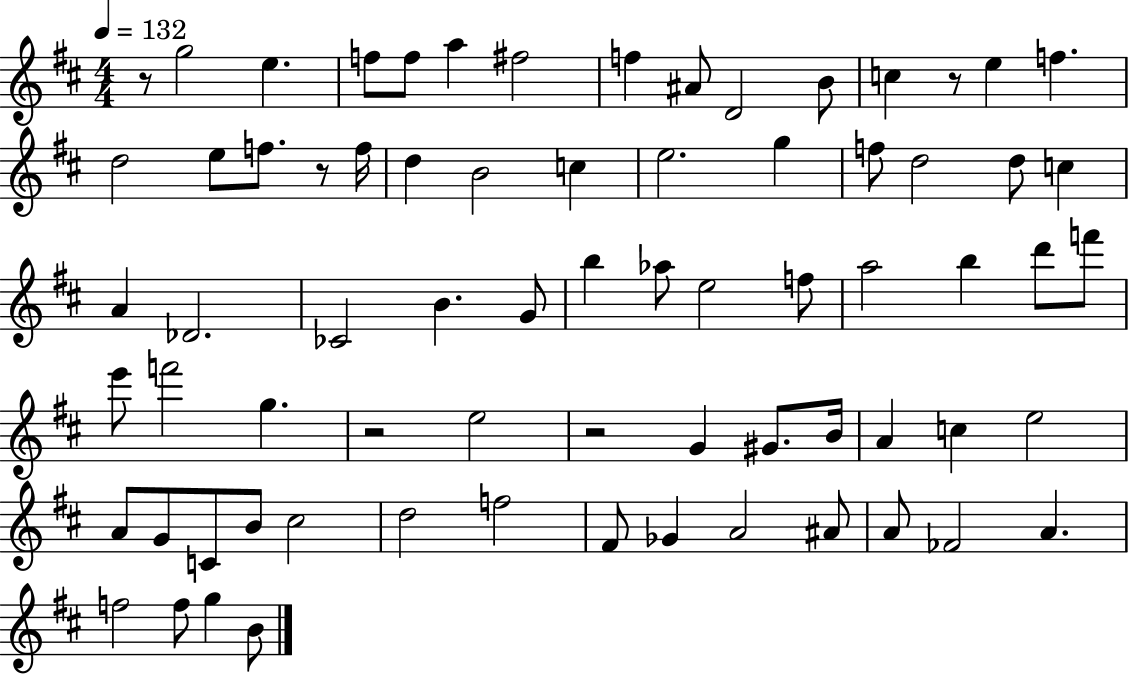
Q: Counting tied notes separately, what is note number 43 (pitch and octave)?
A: E5